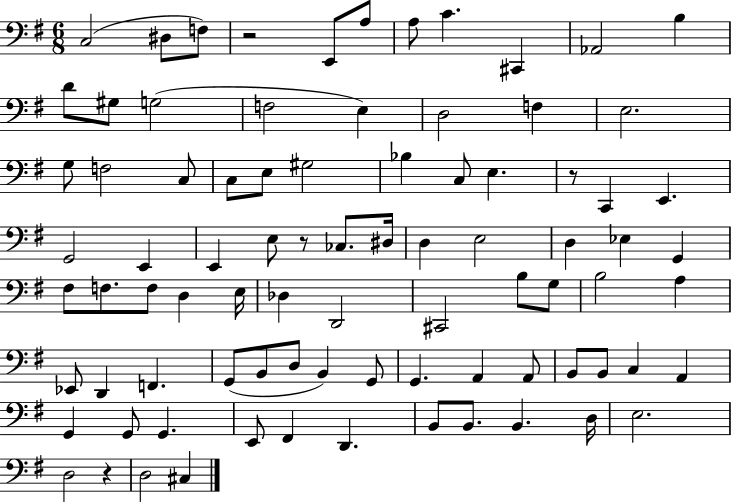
C3/h D#3/e F3/e R/h E2/e A3/e A3/e C4/q. C#2/q Ab2/h B3/q D4/e G#3/e G3/h F3/h E3/q D3/h F3/q E3/h. G3/e F3/h C3/e C3/e E3/e G#3/h Bb3/q C3/e E3/q. R/e C2/q E2/q. G2/h E2/q E2/q E3/e R/e Cb3/e. D#3/s D3/q E3/h D3/q Eb3/q G2/q F#3/e F3/e. F3/e D3/q E3/s Db3/q D2/h C#2/h B3/e G3/e B3/h A3/q Eb2/e D2/q F2/q. G2/e B2/e D3/e B2/q G2/e G2/q. A2/q A2/e B2/e B2/e C3/q A2/q G2/q G2/e G2/q. E2/e F#2/q D2/q. B2/e B2/e. B2/q. D3/s E3/h. D3/h R/q D3/h C#3/q